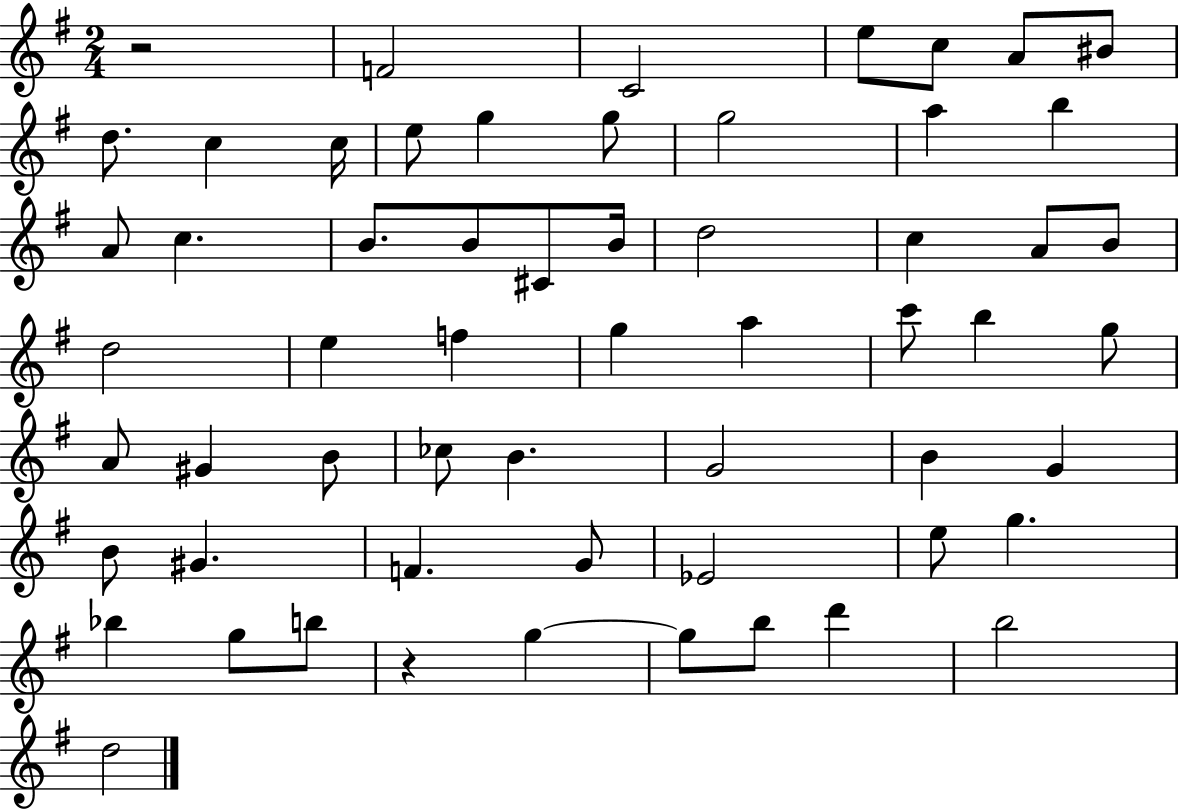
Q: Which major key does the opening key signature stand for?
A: G major